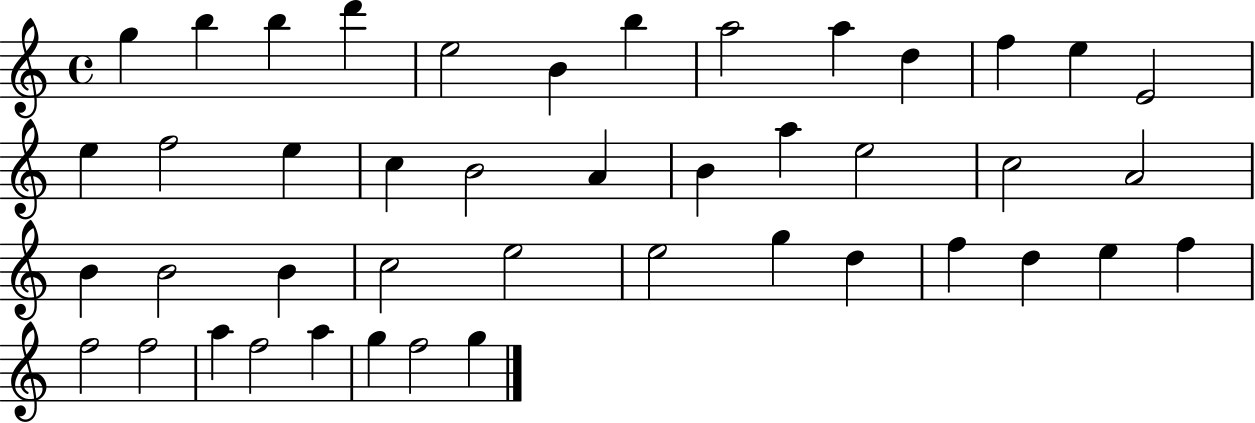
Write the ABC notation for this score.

X:1
T:
M:C
L:1/8
K:C
g2 b2 b2 d'2 | e4 B2 b2 | a4 a2 d2 | f2 e2 E4 |
e2 f4 e2 | c2 B4 A2 | B2 a2 e4 | c4 A4 |
B2 B4 B2 | c4 e4 | e4 g2 d2 | f2 d2 e2 f2 |
f4 f4 | a2 f4 a2 | g2 f4 g2 |]